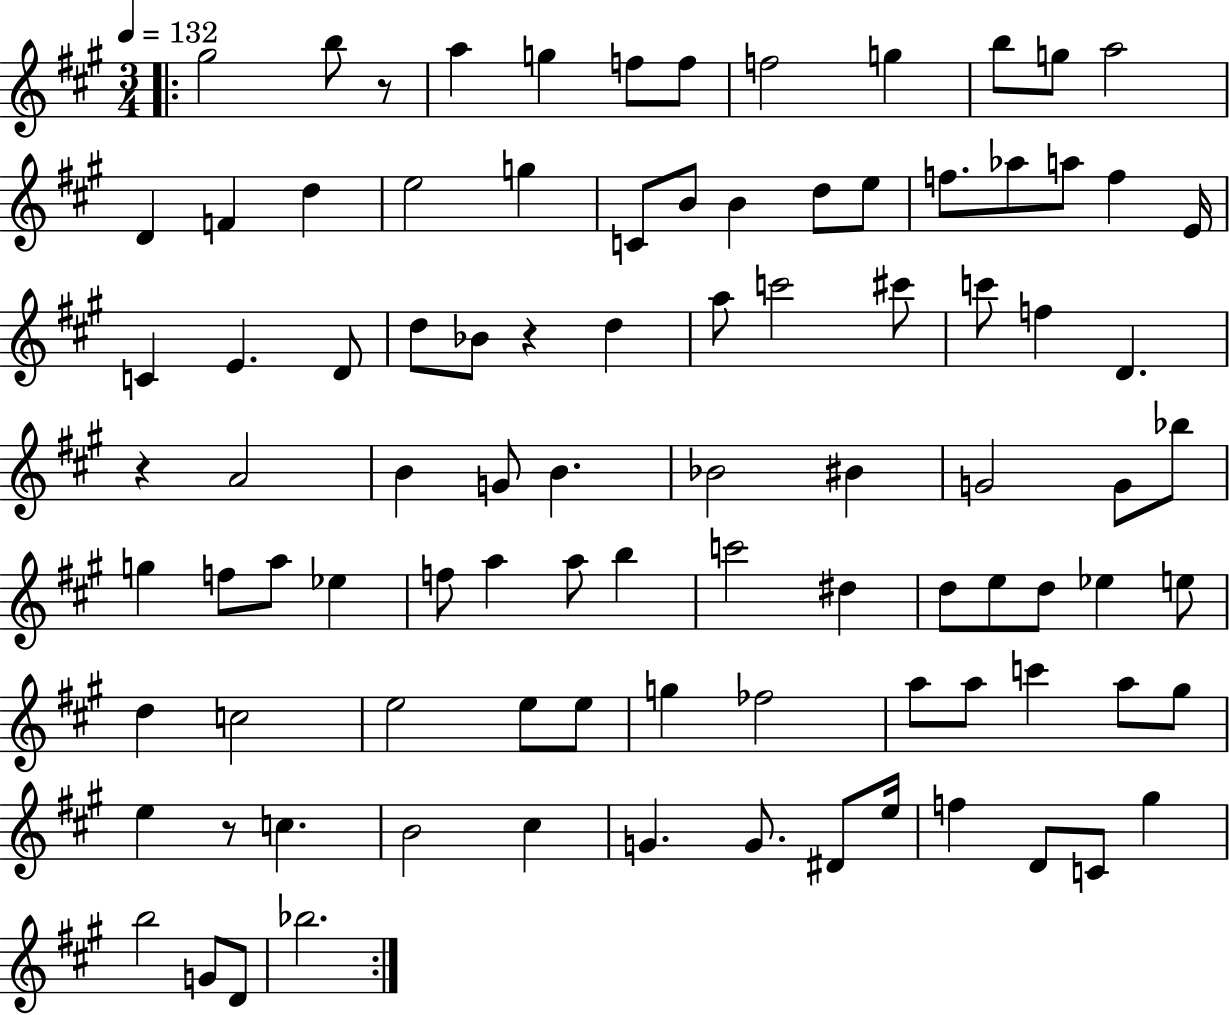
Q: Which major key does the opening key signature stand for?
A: A major